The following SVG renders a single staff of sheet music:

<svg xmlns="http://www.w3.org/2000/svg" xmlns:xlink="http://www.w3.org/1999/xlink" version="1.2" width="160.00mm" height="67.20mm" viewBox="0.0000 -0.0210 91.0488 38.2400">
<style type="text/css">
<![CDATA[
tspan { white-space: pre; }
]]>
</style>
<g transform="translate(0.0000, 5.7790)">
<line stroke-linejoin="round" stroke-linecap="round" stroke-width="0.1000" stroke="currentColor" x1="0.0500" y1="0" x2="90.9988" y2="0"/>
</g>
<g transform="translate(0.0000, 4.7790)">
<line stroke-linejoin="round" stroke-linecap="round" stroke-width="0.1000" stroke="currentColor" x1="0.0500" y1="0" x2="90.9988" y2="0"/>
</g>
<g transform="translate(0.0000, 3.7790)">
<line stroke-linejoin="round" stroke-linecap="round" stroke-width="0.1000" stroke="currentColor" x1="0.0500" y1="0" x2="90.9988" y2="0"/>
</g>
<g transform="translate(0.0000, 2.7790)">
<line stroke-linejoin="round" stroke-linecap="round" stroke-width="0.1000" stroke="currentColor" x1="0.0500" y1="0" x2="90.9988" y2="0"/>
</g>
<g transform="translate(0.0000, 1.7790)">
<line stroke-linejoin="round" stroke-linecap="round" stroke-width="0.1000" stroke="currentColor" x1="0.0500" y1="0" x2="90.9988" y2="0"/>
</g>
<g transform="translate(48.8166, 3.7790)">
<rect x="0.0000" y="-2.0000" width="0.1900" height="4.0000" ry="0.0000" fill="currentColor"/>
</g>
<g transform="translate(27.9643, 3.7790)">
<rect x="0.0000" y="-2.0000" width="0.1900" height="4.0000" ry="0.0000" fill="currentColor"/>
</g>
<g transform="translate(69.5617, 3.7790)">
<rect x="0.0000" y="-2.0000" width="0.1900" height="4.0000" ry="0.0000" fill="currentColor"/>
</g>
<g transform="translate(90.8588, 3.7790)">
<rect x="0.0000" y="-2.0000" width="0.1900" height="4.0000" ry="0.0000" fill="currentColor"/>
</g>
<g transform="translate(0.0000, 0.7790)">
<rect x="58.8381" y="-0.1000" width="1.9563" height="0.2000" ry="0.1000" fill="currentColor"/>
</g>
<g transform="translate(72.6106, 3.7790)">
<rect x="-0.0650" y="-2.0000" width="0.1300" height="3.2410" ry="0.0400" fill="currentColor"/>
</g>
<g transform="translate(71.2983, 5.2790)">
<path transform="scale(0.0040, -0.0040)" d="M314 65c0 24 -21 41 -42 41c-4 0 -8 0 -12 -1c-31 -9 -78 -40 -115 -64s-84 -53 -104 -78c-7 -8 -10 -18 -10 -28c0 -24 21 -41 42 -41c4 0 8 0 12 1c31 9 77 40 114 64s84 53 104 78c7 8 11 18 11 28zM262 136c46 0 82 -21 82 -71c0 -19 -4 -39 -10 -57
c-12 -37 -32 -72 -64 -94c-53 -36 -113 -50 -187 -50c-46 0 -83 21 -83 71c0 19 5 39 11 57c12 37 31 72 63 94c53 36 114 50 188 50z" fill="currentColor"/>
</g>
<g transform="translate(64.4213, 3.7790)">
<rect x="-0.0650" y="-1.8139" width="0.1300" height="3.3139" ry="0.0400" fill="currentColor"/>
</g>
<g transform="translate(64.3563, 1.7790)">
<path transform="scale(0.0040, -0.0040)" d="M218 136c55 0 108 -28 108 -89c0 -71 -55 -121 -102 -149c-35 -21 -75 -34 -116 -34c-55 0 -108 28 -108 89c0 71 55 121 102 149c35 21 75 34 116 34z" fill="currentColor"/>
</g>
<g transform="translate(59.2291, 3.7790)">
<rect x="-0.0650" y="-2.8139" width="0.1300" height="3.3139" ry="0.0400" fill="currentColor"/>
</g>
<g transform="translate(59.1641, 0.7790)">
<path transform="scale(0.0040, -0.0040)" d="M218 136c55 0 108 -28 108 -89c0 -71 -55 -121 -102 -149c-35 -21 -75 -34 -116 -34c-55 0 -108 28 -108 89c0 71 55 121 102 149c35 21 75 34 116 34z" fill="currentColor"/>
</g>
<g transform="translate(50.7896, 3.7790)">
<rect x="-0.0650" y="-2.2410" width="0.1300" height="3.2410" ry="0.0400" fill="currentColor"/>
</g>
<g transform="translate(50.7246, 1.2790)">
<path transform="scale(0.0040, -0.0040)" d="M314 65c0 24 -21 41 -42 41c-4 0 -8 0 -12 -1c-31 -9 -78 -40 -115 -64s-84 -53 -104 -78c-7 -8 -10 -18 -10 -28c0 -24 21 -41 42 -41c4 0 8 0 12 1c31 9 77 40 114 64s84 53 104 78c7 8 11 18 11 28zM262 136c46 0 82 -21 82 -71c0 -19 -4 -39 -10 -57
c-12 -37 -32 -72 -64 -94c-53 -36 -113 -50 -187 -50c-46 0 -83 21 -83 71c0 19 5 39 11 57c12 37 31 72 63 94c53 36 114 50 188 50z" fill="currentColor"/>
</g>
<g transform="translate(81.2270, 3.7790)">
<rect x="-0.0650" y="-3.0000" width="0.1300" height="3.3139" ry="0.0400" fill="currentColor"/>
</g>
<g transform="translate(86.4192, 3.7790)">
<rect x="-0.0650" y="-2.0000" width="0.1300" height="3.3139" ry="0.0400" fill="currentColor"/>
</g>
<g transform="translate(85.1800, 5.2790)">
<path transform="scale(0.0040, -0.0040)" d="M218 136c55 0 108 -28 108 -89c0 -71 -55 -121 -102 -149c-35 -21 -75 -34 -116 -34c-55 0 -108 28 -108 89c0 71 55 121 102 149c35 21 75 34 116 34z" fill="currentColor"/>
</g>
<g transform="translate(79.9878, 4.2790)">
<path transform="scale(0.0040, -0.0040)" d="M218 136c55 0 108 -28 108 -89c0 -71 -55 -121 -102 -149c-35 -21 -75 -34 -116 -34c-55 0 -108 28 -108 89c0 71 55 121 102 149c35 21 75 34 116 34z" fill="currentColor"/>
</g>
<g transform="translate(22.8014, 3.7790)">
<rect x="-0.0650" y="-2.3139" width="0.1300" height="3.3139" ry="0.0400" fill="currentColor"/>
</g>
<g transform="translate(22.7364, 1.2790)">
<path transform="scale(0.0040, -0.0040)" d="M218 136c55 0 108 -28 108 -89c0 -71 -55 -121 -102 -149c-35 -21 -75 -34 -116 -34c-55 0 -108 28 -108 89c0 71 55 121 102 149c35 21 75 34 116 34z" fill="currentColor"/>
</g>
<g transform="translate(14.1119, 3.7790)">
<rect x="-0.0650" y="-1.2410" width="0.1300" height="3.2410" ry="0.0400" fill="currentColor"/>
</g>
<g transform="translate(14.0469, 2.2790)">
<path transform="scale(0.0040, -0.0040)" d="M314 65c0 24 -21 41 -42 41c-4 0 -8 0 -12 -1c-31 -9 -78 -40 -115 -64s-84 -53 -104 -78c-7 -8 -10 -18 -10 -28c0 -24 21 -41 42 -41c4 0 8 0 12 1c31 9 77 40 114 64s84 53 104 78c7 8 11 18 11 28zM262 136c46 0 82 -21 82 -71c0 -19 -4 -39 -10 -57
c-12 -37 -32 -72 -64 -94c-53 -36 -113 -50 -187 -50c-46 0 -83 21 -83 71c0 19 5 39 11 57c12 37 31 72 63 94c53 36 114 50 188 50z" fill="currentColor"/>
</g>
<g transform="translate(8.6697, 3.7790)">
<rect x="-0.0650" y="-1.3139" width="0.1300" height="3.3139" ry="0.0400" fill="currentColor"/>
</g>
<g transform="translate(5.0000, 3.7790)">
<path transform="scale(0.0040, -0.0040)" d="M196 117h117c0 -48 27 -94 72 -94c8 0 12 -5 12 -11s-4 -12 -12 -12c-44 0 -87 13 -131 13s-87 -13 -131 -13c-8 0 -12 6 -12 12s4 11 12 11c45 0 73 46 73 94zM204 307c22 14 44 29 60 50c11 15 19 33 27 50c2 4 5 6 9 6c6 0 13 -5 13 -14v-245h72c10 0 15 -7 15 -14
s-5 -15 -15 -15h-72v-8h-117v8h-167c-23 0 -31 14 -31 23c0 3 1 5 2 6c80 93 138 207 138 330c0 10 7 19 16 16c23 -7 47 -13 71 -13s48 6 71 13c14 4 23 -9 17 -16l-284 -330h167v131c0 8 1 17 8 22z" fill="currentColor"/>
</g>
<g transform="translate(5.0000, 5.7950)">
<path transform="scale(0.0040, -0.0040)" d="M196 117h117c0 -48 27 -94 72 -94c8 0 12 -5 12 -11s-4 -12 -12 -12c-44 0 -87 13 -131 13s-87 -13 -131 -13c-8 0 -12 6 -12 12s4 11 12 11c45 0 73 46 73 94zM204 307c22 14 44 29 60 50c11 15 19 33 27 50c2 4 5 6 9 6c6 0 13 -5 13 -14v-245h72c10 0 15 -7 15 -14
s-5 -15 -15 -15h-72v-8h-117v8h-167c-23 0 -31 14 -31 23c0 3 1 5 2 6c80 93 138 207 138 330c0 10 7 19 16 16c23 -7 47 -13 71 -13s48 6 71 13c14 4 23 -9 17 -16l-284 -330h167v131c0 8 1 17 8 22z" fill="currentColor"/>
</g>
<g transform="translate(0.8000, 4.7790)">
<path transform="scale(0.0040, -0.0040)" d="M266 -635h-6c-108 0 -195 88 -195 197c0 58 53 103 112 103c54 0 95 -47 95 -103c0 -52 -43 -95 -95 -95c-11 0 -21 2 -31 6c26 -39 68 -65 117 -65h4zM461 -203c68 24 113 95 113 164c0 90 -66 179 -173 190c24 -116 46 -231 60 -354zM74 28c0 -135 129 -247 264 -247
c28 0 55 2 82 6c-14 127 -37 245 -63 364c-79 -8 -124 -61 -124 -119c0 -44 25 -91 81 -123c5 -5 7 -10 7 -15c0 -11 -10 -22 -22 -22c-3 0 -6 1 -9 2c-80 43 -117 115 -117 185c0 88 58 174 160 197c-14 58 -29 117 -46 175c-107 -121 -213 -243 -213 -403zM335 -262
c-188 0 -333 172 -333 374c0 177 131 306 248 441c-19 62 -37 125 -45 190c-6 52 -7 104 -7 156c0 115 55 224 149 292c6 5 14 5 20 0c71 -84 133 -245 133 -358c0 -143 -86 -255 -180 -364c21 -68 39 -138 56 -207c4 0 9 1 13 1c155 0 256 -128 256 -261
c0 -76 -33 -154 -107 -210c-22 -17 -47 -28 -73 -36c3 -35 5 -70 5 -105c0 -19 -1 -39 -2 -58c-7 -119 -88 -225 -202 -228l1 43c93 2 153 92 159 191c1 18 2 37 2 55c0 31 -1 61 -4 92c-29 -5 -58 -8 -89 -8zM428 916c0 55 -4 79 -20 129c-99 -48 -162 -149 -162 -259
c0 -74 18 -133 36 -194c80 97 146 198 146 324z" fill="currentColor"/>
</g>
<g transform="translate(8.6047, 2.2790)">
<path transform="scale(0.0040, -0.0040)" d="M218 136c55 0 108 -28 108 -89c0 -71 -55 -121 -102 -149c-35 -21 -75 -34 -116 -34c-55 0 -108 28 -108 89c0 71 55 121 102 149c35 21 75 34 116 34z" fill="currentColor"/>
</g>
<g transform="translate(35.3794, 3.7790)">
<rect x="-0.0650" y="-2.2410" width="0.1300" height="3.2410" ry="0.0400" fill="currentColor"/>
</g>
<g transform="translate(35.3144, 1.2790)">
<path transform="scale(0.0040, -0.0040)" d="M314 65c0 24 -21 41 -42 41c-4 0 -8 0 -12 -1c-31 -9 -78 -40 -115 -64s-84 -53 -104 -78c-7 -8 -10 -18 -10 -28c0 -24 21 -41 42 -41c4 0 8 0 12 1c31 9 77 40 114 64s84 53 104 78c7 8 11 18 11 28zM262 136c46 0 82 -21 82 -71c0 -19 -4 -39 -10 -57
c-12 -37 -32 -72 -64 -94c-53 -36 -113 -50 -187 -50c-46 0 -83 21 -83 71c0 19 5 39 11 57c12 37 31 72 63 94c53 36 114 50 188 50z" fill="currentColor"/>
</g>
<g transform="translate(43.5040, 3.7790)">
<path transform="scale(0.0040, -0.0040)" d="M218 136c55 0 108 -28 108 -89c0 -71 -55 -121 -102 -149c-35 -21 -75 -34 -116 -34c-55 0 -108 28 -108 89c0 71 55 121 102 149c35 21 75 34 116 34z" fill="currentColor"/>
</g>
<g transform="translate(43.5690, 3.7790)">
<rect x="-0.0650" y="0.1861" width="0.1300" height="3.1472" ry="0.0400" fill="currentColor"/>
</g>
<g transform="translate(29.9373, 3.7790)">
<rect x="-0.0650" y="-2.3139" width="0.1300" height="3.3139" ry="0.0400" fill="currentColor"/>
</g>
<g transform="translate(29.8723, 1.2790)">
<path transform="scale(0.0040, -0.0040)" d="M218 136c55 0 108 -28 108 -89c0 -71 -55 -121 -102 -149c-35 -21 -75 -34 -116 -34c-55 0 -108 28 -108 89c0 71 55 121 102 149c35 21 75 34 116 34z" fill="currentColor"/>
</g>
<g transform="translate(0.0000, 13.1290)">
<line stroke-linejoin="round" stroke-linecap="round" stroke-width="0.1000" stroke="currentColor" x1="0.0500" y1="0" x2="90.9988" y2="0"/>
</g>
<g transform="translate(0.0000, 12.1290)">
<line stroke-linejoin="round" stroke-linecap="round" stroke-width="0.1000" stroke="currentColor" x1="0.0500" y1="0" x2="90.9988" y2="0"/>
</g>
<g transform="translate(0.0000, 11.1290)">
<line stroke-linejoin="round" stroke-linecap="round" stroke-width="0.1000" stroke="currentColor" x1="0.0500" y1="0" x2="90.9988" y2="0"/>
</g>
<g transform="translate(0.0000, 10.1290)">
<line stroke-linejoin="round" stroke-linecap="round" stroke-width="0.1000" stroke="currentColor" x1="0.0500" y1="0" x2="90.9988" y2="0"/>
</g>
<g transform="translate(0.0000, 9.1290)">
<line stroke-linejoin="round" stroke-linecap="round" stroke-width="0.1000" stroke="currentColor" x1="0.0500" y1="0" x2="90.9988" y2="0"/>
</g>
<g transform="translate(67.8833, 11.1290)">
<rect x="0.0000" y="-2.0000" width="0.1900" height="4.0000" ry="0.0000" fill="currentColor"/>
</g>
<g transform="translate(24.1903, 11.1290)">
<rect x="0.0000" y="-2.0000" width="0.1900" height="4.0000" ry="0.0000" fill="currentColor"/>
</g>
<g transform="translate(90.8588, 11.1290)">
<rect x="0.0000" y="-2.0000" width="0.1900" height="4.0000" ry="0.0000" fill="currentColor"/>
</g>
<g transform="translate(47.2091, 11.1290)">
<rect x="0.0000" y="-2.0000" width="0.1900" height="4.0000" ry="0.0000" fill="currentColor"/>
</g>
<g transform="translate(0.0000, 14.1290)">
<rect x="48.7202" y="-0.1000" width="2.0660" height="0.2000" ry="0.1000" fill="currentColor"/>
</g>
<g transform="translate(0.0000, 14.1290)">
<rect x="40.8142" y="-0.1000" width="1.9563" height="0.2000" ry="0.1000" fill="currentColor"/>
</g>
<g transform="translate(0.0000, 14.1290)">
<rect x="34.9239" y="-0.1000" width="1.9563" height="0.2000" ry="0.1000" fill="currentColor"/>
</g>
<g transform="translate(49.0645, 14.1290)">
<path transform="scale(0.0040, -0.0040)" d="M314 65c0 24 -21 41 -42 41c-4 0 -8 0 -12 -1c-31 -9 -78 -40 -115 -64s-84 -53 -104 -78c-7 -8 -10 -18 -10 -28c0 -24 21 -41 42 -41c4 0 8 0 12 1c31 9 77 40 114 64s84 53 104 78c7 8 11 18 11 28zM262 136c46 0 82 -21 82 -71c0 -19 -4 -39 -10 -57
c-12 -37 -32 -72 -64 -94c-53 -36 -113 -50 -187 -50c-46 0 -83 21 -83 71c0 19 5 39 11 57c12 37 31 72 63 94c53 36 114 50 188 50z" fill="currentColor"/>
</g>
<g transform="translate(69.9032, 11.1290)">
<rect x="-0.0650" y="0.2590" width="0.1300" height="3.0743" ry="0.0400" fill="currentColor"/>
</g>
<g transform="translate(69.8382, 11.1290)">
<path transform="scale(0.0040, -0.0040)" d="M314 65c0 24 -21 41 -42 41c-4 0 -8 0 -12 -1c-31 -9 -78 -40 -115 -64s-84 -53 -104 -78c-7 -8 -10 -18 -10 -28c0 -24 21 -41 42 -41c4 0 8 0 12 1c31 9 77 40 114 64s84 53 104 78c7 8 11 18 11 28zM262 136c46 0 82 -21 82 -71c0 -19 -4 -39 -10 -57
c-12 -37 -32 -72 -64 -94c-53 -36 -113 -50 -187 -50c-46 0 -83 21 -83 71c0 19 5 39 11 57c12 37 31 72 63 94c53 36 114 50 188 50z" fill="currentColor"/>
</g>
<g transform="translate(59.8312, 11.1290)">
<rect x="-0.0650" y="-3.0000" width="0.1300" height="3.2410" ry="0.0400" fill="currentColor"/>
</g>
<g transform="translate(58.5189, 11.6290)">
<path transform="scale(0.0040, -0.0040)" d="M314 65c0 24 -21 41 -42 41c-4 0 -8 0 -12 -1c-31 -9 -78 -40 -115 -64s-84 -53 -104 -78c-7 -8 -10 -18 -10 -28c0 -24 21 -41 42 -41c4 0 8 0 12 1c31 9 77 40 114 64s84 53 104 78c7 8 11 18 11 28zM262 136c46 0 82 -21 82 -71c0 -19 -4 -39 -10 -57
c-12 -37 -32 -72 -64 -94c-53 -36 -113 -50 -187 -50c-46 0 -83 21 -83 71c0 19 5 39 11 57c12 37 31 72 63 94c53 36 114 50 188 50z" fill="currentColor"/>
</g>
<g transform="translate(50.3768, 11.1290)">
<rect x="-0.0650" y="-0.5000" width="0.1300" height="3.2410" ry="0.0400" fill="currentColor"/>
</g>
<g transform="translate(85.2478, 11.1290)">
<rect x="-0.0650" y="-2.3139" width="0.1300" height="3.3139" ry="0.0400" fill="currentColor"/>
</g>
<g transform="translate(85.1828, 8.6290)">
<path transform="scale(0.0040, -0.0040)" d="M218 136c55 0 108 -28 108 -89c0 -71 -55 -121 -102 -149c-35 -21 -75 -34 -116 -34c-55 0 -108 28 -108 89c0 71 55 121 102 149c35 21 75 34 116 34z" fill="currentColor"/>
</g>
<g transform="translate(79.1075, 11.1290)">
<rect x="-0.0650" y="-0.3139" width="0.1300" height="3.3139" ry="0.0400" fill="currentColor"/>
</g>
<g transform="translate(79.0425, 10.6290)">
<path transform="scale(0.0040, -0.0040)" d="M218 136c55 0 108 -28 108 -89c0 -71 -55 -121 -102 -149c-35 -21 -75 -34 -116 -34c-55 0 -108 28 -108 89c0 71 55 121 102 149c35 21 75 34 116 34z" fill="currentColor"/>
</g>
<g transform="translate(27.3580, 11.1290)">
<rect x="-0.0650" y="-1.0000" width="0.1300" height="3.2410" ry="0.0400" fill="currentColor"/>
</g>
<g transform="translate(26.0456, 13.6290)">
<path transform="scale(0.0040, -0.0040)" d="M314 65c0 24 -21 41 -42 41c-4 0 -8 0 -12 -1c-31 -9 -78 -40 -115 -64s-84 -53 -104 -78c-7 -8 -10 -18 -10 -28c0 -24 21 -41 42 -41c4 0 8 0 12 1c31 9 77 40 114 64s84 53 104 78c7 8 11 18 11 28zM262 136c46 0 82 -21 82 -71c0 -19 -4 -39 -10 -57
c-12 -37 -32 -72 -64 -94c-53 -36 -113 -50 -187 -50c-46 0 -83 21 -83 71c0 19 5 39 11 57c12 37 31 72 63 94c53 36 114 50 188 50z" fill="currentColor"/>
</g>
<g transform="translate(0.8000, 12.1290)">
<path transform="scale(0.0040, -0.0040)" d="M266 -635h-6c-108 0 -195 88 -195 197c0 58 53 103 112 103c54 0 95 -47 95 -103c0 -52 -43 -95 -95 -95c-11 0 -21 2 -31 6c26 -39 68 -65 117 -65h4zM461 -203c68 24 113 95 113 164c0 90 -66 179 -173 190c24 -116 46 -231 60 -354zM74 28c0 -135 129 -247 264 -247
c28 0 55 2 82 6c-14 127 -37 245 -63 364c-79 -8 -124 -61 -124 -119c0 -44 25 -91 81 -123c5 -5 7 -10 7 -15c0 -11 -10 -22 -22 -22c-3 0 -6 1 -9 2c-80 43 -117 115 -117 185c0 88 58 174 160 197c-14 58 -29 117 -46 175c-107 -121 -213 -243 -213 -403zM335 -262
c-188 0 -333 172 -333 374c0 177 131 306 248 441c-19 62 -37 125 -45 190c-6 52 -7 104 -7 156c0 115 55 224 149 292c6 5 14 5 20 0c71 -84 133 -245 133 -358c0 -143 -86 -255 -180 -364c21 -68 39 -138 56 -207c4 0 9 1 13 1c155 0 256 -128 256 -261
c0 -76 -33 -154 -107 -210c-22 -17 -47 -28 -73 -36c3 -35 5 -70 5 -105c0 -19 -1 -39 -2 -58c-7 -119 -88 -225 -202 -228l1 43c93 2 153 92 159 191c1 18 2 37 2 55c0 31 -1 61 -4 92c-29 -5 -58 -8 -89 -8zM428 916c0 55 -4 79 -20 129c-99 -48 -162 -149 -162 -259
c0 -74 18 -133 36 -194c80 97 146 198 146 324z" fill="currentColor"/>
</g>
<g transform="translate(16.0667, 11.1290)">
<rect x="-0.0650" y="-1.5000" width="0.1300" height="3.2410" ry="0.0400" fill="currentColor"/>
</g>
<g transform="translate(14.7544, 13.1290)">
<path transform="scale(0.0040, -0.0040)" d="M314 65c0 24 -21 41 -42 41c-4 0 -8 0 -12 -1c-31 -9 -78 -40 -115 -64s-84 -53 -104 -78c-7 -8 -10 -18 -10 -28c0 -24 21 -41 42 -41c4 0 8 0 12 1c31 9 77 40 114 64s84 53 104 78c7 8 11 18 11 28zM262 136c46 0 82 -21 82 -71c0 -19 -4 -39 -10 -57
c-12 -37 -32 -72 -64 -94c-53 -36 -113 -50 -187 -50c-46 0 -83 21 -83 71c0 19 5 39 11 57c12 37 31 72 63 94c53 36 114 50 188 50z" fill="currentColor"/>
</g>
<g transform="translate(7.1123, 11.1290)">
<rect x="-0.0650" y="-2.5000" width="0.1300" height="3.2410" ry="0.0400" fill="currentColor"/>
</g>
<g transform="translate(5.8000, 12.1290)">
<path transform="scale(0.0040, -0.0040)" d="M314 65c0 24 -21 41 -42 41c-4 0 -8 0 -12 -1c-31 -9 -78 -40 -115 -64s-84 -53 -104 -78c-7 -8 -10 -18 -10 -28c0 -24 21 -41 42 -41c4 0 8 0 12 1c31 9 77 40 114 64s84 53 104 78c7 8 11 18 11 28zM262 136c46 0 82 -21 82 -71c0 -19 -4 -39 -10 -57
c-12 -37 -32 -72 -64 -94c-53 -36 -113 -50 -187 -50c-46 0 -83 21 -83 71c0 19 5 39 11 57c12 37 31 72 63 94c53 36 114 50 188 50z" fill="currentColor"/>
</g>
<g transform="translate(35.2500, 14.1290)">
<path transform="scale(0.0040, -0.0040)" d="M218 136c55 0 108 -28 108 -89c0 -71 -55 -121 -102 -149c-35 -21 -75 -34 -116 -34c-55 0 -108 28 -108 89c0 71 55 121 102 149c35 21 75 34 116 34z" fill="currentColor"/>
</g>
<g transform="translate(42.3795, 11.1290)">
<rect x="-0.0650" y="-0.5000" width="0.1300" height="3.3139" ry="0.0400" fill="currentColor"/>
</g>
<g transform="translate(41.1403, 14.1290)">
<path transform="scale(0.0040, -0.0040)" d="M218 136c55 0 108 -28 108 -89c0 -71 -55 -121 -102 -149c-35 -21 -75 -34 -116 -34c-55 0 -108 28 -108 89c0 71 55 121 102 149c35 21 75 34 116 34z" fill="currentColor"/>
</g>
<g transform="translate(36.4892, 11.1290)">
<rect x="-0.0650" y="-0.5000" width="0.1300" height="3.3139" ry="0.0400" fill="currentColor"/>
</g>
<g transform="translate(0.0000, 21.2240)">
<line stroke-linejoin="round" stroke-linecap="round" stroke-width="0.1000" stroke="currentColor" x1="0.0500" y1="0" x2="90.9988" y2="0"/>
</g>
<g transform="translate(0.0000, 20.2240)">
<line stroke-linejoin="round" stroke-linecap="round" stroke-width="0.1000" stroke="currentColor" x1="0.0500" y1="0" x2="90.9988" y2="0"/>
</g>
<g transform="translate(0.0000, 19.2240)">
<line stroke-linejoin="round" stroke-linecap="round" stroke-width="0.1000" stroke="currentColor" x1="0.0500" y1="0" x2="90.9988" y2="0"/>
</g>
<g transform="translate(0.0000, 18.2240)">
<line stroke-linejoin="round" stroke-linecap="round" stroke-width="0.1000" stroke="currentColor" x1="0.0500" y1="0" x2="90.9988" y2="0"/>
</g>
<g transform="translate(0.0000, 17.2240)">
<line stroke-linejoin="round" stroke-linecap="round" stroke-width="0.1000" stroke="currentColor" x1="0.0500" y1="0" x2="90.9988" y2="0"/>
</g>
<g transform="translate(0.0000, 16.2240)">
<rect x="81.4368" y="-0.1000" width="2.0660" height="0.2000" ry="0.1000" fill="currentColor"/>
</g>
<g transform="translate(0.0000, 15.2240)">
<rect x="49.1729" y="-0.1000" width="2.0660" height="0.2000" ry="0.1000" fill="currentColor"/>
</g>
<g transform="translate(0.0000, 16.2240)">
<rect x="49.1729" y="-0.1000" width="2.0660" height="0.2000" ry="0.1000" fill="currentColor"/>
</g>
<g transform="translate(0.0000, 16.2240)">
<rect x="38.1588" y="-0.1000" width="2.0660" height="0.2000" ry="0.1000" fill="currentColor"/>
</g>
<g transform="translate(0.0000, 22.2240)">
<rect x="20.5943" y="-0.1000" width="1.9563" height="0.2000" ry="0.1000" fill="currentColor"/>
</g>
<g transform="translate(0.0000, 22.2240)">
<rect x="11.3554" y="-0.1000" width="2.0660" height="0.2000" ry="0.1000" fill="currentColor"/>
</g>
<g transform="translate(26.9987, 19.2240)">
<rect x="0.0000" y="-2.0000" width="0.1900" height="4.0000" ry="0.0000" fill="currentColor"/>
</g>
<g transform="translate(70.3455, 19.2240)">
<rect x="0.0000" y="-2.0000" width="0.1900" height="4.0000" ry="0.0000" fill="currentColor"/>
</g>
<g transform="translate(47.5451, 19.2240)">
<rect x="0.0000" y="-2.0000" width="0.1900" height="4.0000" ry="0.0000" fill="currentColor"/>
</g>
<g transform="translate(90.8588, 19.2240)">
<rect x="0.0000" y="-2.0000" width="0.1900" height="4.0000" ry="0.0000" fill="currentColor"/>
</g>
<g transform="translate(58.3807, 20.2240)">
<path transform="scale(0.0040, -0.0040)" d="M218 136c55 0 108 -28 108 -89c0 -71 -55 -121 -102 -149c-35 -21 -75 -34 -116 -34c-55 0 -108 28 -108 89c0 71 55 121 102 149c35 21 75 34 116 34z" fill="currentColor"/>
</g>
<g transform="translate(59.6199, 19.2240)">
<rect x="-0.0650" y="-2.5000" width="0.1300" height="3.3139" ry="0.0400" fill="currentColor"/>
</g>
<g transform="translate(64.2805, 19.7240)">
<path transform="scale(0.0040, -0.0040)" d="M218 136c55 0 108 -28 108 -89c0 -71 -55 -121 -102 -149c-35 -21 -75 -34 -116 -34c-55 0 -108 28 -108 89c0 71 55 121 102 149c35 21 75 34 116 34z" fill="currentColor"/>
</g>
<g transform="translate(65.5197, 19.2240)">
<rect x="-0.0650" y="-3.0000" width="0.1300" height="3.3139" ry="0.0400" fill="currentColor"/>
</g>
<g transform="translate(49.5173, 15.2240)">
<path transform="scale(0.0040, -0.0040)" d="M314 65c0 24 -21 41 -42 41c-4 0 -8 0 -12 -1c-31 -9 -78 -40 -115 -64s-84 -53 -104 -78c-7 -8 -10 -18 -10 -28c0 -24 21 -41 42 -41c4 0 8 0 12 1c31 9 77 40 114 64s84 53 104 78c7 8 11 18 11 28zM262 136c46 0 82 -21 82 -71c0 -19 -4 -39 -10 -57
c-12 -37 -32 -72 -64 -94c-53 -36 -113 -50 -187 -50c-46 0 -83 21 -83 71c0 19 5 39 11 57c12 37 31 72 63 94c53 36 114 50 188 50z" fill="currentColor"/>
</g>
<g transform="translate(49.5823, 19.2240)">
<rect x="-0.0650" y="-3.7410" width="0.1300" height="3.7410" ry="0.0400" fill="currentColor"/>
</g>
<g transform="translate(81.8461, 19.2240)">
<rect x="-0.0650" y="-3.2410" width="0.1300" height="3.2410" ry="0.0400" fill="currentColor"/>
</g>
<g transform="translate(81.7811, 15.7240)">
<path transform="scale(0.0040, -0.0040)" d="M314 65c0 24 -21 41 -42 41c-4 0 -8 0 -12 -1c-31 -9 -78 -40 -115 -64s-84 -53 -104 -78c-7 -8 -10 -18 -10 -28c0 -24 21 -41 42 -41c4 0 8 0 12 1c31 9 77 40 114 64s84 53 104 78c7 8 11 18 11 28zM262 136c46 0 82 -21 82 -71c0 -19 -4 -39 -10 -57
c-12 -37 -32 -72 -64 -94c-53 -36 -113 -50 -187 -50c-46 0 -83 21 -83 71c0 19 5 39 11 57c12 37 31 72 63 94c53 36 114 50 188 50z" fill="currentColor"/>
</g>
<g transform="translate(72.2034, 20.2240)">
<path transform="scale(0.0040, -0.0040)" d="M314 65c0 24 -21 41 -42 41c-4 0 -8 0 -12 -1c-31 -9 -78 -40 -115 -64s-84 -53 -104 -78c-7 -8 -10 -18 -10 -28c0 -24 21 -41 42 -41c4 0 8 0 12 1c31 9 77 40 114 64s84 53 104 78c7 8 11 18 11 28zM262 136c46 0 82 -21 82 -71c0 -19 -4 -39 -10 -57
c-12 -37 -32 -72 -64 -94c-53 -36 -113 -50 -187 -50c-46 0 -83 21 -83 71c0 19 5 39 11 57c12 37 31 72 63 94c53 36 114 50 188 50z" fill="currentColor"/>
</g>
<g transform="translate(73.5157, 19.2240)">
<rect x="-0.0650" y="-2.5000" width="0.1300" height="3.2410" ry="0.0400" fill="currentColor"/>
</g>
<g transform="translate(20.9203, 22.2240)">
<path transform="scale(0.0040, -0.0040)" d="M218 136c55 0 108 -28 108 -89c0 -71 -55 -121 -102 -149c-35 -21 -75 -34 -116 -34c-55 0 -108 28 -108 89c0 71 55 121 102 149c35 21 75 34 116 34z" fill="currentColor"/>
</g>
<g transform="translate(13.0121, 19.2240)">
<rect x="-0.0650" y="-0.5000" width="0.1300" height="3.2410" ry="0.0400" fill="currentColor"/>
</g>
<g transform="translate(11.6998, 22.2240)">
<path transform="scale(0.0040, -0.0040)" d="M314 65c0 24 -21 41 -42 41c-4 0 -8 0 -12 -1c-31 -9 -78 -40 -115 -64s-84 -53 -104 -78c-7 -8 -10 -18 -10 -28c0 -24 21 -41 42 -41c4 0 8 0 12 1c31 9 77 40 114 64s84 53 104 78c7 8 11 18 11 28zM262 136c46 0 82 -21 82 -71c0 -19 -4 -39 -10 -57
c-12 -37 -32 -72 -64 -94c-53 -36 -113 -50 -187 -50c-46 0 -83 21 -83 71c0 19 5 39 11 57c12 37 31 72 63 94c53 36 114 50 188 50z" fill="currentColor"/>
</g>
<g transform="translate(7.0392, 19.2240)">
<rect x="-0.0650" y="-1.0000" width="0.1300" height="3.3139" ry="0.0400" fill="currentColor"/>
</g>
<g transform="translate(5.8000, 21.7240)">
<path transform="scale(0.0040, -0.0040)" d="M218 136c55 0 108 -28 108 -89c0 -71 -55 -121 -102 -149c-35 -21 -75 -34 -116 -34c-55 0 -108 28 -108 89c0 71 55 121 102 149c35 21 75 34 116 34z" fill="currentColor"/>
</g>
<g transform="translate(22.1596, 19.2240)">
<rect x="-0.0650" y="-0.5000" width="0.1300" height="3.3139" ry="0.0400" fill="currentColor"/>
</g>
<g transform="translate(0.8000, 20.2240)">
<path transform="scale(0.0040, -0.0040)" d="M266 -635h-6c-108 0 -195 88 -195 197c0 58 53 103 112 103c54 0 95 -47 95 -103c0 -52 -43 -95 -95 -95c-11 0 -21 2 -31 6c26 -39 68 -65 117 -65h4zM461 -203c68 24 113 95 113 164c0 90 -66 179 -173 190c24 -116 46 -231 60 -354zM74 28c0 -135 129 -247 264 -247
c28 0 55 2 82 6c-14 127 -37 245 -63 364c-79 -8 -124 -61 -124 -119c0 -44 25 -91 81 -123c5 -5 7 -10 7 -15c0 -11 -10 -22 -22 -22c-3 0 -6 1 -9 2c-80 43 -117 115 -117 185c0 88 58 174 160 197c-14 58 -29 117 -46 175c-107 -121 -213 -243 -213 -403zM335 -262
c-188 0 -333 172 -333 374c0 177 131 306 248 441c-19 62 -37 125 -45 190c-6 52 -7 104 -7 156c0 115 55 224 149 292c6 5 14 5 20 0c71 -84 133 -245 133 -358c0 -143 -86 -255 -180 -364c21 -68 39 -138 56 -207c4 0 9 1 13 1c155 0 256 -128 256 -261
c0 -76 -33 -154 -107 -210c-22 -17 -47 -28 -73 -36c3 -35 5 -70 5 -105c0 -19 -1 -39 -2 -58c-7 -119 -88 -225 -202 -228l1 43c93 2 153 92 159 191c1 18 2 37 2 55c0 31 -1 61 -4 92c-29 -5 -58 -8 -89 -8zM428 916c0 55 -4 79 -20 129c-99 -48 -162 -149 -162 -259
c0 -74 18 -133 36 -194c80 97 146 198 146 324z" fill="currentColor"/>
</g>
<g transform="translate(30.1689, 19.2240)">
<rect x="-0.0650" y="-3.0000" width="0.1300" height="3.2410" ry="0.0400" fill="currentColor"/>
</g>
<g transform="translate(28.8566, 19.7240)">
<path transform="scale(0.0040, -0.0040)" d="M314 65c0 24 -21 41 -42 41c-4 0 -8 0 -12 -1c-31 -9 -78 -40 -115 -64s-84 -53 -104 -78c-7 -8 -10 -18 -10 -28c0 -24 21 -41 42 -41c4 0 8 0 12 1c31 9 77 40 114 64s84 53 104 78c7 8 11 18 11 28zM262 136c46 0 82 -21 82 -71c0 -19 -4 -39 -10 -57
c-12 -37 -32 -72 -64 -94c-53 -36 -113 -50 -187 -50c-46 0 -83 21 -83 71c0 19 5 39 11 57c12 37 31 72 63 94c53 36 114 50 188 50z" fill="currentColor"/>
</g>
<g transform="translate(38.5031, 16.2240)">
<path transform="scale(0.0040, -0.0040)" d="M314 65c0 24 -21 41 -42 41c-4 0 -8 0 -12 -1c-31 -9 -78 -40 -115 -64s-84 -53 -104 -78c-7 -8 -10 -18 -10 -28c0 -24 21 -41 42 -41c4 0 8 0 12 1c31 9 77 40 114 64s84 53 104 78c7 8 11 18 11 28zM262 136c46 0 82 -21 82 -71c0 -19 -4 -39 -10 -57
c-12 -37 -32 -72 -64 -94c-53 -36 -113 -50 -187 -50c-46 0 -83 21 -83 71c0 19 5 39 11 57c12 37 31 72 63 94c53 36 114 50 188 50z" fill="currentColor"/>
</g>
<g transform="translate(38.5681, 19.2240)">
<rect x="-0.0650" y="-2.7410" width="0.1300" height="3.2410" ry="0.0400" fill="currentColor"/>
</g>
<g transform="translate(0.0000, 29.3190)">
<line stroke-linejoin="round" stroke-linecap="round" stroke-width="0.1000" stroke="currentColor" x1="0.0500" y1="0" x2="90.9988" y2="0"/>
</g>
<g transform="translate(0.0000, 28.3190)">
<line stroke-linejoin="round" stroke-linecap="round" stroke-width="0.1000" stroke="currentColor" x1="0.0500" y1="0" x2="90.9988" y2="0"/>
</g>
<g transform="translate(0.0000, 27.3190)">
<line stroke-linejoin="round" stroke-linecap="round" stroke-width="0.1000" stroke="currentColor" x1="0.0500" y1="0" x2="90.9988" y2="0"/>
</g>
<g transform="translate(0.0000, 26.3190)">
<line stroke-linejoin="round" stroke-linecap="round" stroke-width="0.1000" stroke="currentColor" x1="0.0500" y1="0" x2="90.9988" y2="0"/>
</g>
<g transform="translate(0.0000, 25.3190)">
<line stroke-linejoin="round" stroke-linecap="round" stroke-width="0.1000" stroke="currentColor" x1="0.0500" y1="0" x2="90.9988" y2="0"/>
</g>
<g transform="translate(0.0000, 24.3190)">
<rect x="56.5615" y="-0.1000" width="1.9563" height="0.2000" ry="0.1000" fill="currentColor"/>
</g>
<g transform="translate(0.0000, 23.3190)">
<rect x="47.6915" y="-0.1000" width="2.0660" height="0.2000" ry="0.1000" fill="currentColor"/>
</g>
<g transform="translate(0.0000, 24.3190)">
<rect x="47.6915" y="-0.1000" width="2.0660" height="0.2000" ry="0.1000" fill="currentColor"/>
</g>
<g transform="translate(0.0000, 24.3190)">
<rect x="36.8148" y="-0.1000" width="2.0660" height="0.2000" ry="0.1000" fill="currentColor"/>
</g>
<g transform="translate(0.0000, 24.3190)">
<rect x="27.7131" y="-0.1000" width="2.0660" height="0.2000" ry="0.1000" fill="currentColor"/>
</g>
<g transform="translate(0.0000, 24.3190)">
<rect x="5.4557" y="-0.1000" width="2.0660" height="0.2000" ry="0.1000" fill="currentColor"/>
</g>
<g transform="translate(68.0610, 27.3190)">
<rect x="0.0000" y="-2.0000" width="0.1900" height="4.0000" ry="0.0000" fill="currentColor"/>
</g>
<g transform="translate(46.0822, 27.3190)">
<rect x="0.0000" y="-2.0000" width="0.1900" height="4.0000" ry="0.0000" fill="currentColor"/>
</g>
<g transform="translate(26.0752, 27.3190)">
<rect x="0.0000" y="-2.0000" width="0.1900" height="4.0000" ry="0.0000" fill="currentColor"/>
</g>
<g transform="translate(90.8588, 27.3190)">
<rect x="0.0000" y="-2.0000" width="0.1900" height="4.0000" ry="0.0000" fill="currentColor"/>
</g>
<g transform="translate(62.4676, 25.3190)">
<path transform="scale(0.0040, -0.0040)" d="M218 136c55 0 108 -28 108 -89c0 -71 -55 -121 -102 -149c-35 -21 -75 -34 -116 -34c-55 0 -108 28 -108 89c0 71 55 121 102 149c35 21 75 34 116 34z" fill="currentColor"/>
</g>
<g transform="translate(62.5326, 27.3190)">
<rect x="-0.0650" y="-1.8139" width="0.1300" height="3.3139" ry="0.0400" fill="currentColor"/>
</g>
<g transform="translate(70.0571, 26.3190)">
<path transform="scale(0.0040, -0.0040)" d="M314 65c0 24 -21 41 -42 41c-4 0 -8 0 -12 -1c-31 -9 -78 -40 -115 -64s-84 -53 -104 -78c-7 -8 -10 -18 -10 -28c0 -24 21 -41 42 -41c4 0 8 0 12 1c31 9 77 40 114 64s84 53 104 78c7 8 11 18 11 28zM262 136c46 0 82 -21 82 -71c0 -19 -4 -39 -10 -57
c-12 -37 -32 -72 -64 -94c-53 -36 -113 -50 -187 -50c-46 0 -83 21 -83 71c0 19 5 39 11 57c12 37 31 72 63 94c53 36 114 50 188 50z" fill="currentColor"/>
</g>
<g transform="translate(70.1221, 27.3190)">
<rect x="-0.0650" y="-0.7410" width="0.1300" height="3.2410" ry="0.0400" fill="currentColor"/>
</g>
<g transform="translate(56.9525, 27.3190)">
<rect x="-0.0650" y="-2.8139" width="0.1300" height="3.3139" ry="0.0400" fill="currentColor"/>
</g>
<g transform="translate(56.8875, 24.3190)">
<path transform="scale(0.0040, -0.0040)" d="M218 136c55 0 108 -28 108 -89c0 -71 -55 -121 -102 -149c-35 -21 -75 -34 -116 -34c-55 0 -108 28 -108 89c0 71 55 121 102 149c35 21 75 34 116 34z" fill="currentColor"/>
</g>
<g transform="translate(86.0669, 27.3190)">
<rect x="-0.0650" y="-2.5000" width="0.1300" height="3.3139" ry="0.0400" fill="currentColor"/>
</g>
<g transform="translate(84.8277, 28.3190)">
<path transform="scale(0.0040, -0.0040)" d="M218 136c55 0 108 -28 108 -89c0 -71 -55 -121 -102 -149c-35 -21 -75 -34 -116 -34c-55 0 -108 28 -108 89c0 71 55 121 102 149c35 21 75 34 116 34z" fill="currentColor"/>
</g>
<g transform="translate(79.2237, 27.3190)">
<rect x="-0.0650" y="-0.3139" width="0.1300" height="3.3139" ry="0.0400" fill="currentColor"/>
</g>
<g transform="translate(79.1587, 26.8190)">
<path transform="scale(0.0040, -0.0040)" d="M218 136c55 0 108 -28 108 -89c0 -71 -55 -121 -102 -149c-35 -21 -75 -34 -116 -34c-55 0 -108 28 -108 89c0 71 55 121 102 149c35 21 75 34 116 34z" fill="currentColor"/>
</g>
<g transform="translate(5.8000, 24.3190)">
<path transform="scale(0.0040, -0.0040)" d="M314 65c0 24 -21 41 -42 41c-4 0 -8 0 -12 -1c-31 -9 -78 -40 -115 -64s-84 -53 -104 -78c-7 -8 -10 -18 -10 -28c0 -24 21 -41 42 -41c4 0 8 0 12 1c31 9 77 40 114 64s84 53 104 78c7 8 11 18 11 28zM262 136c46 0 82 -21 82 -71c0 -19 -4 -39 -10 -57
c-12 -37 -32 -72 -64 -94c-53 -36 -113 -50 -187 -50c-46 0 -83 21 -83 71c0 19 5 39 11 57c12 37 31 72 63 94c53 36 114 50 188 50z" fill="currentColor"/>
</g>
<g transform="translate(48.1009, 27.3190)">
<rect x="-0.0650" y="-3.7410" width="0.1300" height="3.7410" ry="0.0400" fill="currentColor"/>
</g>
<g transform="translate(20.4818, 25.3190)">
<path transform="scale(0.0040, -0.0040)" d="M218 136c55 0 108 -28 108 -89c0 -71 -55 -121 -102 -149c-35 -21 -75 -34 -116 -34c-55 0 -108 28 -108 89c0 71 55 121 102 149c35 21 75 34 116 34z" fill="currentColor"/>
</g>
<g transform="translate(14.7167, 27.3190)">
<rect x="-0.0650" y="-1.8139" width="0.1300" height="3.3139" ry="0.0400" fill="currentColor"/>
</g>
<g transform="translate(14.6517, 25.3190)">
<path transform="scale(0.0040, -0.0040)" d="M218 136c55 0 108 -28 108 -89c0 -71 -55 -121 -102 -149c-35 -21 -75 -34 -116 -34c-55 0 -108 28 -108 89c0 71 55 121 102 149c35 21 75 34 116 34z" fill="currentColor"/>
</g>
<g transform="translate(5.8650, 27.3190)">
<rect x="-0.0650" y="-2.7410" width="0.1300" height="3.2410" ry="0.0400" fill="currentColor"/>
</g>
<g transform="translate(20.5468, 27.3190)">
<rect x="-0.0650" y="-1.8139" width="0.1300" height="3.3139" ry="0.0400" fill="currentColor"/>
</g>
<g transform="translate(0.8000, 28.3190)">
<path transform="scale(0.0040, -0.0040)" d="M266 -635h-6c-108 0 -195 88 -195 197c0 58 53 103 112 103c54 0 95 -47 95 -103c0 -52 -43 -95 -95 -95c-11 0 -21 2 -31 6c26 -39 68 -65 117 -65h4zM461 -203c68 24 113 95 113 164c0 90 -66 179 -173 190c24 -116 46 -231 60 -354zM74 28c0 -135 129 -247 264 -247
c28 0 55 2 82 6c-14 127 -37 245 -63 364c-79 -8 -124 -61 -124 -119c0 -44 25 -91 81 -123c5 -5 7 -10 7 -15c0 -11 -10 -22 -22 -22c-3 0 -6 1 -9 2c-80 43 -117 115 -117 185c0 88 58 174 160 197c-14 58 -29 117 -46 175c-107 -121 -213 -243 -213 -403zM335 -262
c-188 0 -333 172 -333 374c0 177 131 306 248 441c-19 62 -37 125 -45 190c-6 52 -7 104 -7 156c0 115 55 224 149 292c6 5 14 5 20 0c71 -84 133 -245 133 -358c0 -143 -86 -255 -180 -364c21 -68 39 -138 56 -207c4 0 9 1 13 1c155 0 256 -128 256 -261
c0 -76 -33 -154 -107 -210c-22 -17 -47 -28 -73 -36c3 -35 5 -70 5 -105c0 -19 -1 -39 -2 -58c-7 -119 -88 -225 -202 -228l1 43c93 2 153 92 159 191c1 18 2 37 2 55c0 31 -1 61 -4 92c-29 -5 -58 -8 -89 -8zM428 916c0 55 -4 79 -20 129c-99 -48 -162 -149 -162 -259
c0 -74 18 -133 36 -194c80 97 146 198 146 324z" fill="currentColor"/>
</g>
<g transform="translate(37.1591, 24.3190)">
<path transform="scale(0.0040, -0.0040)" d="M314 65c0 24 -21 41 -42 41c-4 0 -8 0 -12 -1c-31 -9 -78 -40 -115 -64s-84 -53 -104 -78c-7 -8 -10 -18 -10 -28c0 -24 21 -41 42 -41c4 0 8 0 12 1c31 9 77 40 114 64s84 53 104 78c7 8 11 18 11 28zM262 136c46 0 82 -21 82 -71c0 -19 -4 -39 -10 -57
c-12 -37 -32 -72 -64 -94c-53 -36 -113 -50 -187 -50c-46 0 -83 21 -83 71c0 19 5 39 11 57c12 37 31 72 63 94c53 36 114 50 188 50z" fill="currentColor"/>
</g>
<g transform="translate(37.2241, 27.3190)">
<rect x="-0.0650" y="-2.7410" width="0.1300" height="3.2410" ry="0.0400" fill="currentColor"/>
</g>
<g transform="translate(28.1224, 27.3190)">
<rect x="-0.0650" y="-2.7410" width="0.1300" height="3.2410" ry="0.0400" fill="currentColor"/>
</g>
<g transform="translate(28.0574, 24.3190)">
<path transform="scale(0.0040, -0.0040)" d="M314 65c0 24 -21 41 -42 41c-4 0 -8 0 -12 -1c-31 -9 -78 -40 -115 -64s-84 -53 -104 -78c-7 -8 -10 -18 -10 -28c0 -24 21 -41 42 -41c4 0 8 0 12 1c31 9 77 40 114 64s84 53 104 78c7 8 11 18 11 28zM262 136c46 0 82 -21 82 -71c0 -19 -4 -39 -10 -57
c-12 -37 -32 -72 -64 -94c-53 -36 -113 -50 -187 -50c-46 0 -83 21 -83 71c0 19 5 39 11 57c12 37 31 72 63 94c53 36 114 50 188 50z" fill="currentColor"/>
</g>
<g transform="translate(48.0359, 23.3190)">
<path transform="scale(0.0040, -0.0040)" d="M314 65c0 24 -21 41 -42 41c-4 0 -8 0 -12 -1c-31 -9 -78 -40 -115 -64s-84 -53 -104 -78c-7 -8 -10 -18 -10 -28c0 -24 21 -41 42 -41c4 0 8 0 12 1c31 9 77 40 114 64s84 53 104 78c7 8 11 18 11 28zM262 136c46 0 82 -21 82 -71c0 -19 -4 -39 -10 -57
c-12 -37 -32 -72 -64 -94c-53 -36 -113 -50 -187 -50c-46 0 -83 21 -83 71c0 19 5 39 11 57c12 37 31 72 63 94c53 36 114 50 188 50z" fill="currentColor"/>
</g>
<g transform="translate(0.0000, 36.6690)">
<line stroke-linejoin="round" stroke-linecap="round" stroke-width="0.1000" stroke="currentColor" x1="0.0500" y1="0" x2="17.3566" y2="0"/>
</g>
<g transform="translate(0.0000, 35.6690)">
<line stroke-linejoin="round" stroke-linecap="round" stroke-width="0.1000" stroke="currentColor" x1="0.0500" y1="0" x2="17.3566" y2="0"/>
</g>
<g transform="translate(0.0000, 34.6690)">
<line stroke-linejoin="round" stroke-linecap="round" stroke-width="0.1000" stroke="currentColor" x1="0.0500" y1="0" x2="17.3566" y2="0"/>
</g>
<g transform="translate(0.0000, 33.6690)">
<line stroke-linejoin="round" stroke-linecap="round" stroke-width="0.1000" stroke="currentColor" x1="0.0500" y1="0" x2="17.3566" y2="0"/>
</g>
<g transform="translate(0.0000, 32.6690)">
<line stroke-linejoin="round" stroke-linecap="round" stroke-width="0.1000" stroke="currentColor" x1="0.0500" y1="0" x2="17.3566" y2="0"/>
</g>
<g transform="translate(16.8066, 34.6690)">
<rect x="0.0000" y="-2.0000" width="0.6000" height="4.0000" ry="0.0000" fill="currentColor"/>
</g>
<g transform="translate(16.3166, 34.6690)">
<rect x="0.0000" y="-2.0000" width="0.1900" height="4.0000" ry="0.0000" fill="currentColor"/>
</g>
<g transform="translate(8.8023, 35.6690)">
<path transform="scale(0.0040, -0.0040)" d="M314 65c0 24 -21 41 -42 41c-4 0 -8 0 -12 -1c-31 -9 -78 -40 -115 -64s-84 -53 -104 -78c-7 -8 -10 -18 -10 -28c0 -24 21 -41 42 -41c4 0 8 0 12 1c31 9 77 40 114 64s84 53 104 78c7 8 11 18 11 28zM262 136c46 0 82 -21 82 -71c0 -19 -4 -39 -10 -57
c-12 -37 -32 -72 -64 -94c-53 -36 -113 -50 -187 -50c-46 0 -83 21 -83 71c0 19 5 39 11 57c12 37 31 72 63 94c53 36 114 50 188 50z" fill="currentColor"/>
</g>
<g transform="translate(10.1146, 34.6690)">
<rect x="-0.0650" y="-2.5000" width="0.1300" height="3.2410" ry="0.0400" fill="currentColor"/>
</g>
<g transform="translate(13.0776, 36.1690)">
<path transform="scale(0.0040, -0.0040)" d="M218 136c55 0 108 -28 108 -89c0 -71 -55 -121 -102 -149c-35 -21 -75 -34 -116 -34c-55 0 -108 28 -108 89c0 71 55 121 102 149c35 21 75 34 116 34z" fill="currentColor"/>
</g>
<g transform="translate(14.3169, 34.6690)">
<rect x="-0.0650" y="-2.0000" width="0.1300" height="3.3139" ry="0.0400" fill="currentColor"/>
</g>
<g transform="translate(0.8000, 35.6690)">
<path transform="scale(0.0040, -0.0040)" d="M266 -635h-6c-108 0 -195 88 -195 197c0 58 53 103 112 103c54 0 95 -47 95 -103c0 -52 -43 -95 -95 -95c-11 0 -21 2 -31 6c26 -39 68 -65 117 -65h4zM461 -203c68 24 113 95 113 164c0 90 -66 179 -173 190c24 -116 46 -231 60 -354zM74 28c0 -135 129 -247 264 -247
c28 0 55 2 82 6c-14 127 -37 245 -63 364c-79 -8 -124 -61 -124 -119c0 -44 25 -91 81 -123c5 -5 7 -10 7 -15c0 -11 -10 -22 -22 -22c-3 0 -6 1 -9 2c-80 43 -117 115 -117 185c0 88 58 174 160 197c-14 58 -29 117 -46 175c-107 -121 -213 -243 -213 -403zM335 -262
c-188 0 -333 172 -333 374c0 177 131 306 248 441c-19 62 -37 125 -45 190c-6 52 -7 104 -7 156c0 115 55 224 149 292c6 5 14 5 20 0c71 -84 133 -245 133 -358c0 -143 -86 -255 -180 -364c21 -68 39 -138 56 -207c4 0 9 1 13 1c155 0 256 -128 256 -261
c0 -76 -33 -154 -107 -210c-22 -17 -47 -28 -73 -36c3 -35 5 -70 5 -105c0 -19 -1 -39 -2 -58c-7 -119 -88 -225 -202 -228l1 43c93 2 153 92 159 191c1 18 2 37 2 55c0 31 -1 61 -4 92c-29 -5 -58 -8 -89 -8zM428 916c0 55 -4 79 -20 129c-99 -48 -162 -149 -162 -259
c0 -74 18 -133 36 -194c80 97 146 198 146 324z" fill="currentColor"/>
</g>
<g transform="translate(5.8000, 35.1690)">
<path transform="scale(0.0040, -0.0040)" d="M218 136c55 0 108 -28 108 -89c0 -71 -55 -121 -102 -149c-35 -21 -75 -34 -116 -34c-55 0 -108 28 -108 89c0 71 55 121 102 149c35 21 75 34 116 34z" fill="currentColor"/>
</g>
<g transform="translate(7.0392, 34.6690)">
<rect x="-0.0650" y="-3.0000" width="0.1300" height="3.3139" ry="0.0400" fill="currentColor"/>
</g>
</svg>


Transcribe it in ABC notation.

X:1
T:
M:4/4
L:1/8
K:C
e2 e4 g2 | g2 g4 B2 | g4 a2 f2 | F4 A2 F2 |
G4 E4 | D4 C2 C2 | C4 A4 | B4 c2 g2 |
D2 C4 C2 | A4 a4 | c'4 G2 A2 | G4 b4 |
a4 f2 f2 | a4 a4 | c'4 a2 f2 | d4 c2 G2 |
A2 G4 F2 |]